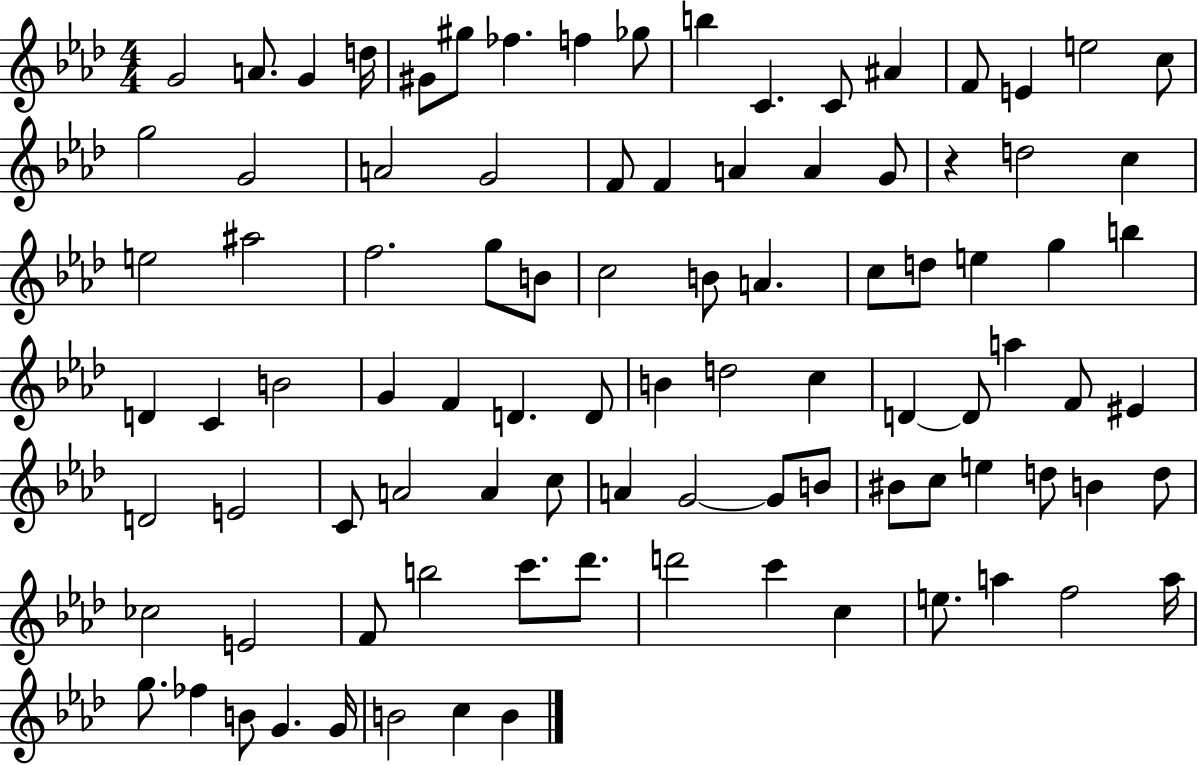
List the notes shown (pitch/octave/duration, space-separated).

G4/h A4/e. G4/q D5/s G#4/e G#5/e Fb5/q. F5/q Gb5/e B5/q C4/q. C4/e A#4/q F4/e E4/q E5/h C5/e G5/h G4/h A4/h G4/h F4/e F4/q A4/q A4/q G4/e R/q D5/h C5/q E5/h A#5/h F5/h. G5/e B4/e C5/h B4/e A4/q. C5/e D5/e E5/q G5/q B5/q D4/q C4/q B4/h G4/q F4/q D4/q. D4/e B4/q D5/h C5/q D4/q D4/e A5/q F4/e E#4/q D4/h E4/h C4/e A4/h A4/q C5/e A4/q G4/h G4/e B4/e B#4/e C5/e E5/q D5/e B4/q D5/e Cb5/h E4/h F4/e B5/h C6/e. Db6/e. D6/h C6/q C5/q E5/e. A5/q F5/h A5/s G5/e. Fb5/q B4/e G4/q. G4/s B4/h C5/q B4/q